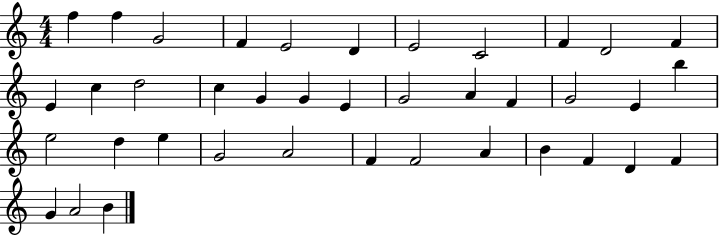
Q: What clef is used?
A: treble